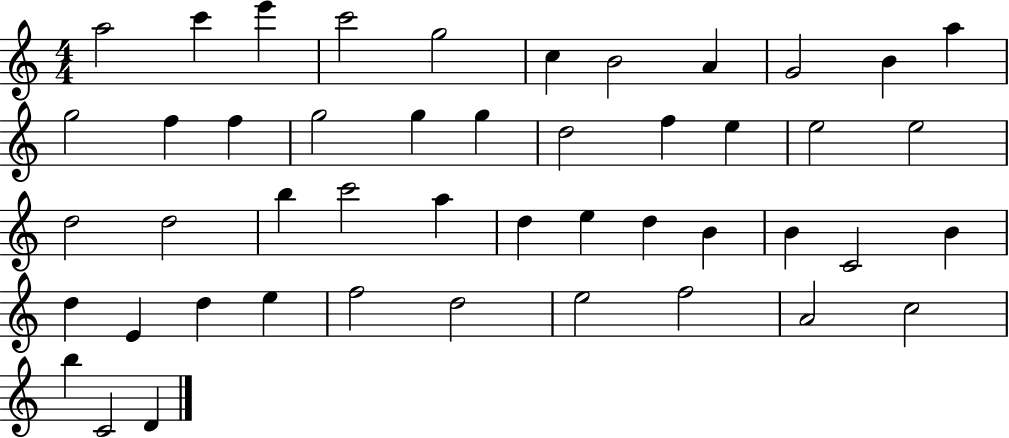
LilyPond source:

{
  \clef treble
  \numericTimeSignature
  \time 4/4
  \key c \major
  a''2 c'''4 e'''4 | c'''2 g''2 | c''4 b'2 a'4 | g'2 b'4 a''4 | \break g''2 f''4 f''4 | g''2 g''4 g''4 | d''2 f''4 e''4 | e''2 e''2 | \break d''2 d''2 | b''4 c'''2 a''4 | d''4 e''4 d''4 b'4 | b'4 c'2 b'4 | \break d''4 e'4 d''4 e''4 | f''2 d''2 | e''2 f''2 | a'2 c''2 | \break b''4 c'2 d'4 | \bar "|."
}